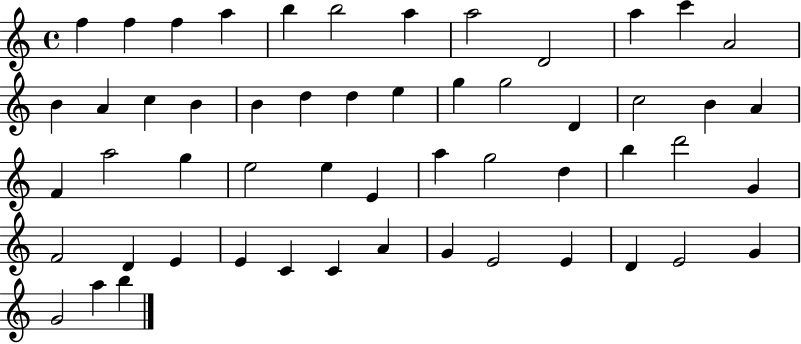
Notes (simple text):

F5/q F5/q F5/q A5/q B5/q B5/h A5/q A5/h D4/h A5/q C6/q A4/h B4/q A4/q C5/q B4/q B4/q D5/q D5/q E5/q G5/q G5/h D4/q C5/h B4/q A4/q F4/q A5/h G5/q E5/h E5/q E4/q A5/q G5/h D5/q B5/q D6/h G4/q F4/h D4/q E4/q E4/q C4/q C4/q A4/q G4/q E4/h E4/q D4/q E4/h G4/q G4/h A5/q B5/q